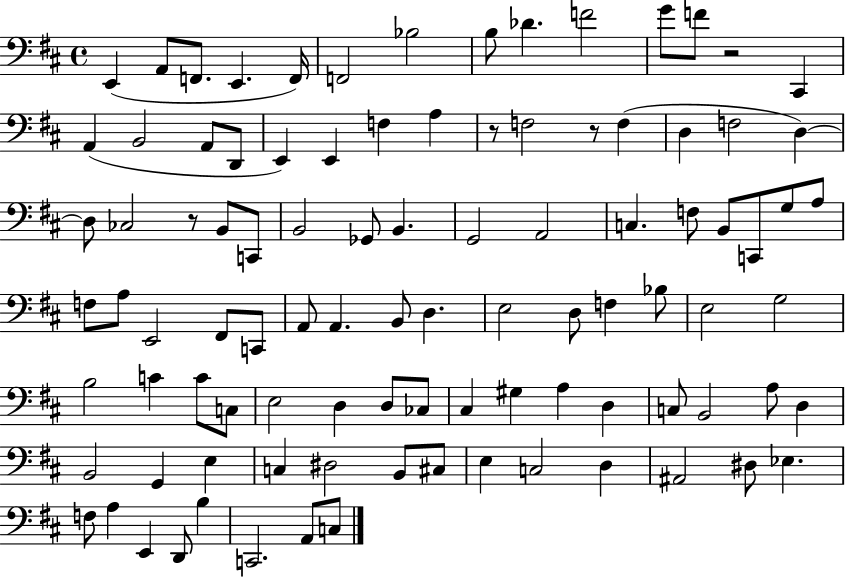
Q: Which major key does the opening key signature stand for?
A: D major